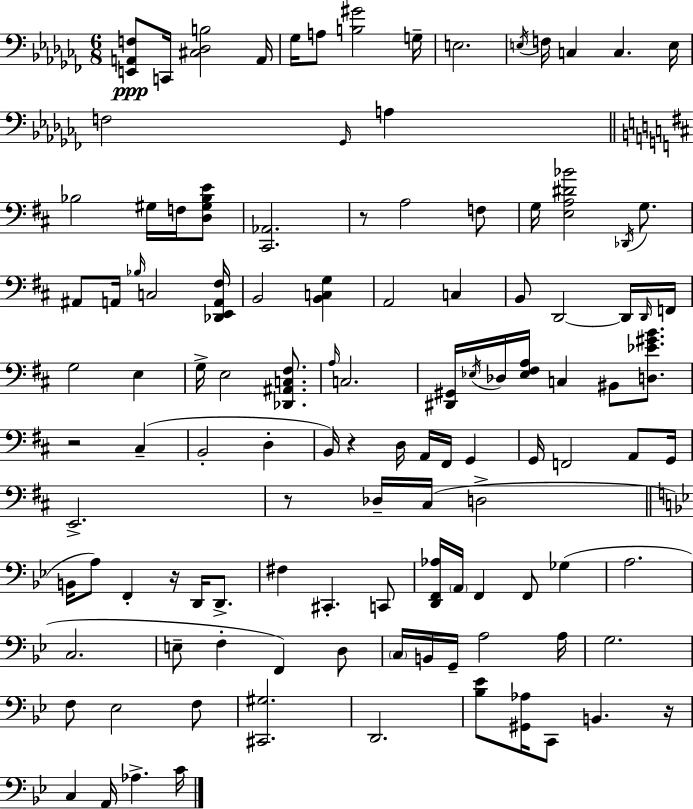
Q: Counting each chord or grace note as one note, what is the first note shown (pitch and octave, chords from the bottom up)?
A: [E2,A2,F3]